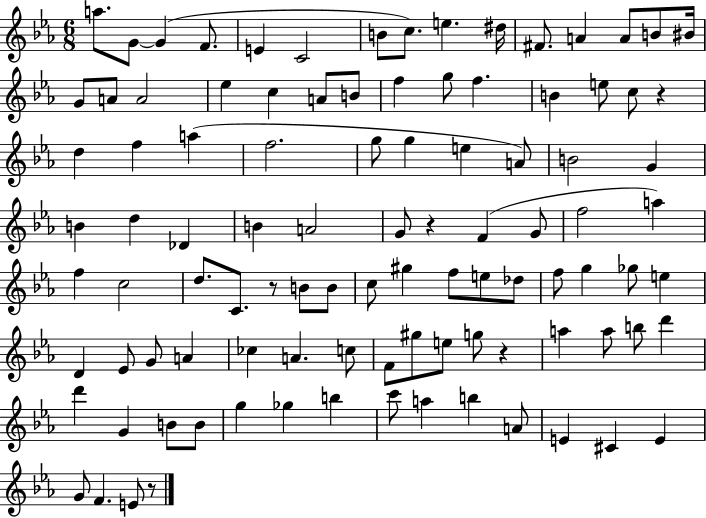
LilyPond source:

{
  \clef treble
  \numericTimeSignature
  \time 6/8
  \key ees \major
  a''8. g'8~ g'4( f'8. | e'4 c'2 | b'8 c''8.) e''4. dis''16 | fis'8. a'4 a'8 b'8 bis'16 | \break g'8 a'8 a'2 | ees''4 c''4 a'8 b'8 | f''4 g''8 f''4. | b'4 e''8 c''8 r4 | \break d''4 f''4 a''4( | f''2. | g''8 g''4 e''4 a'8) | b'2 g'4 | \break b'4 d''4 des'4 | b'4 a'2 | g'8 r4 f'4( g'8 | f''2 a''4) | \break f''4 c''2 | d''8. c'8. r8 b'8 b'8 | c''8 gis''4 f''8 e''8 des''8 | f''8 g''4 ges''8 e''4 | \break d'4 ees'8 g'8 a'4 | ces''4 a'4. c''8 | f'8 gis''8 e''8 g''8 r4 | a''4 a''8 b''8 d'''4 | \break d'''4 g'4 b'8 b'8 | g''4 ges''4 b''4 | c'''8 a''4 b''4 a'8 | e'4 cis'4 e'4 | \break g'8 f'4. e'8 r8 | \bar "|."
}